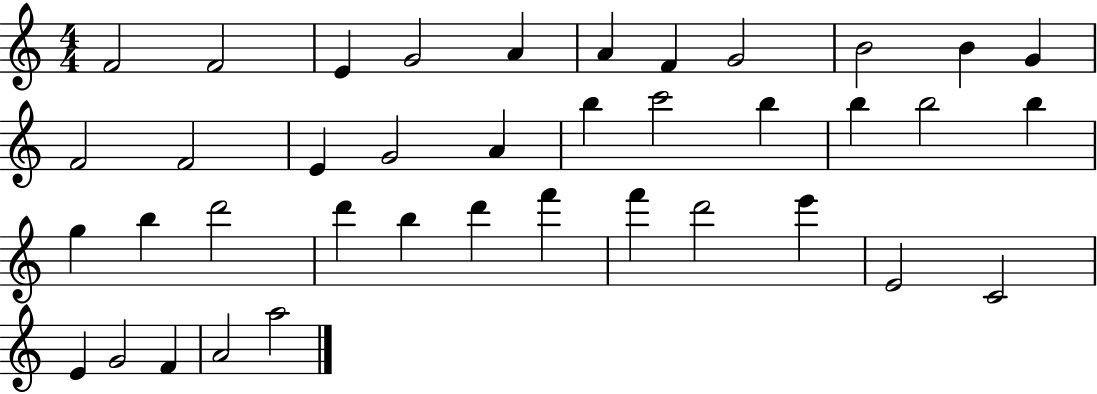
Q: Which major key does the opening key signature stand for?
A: C major